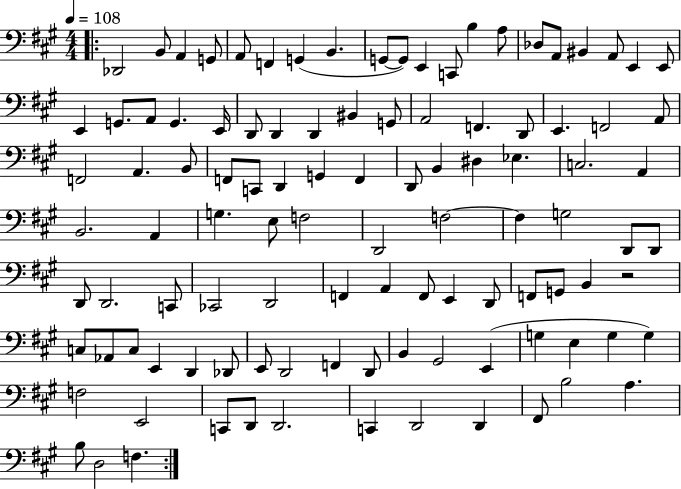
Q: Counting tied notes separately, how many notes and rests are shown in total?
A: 106